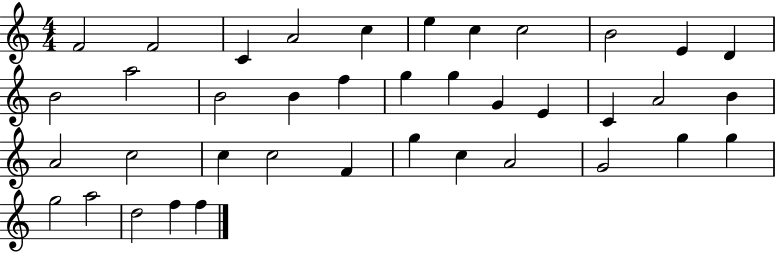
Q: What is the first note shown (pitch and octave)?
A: F4